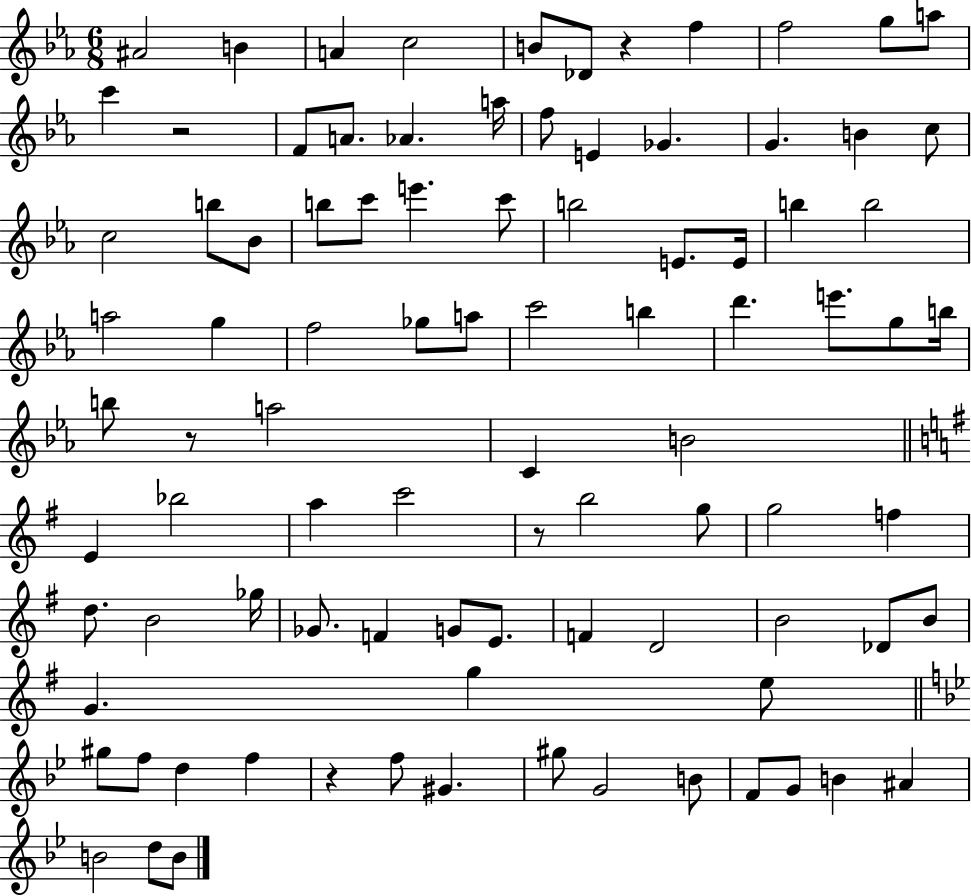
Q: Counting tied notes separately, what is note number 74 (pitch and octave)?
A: D5